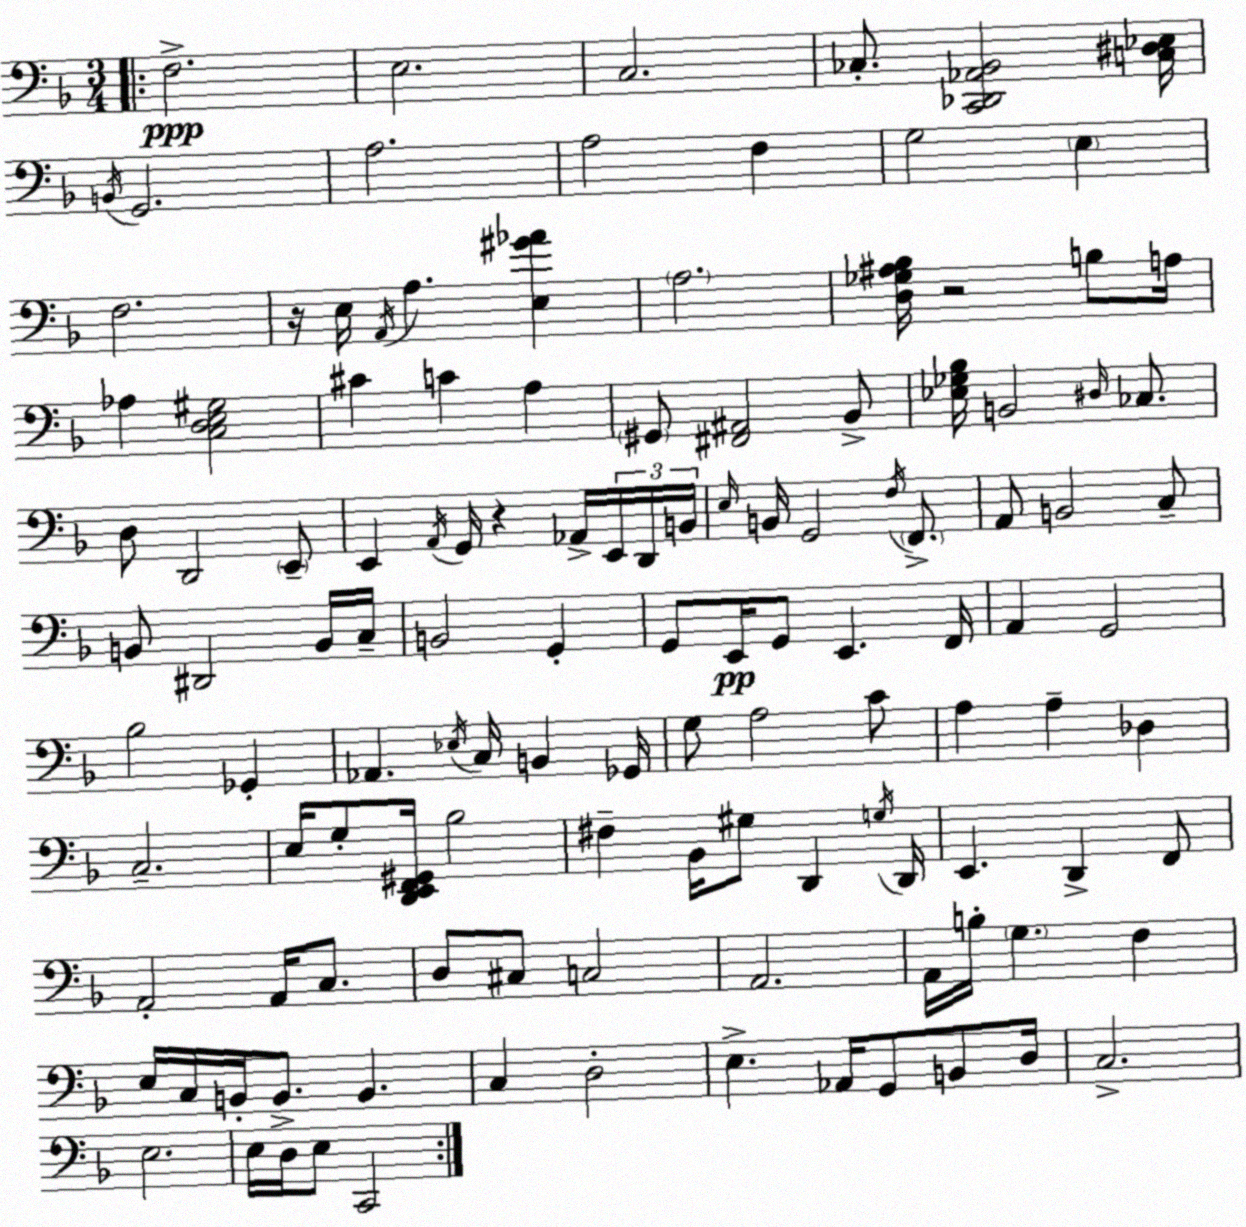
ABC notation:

X:1
T:
M:3/4
L:1/8
K:F clef=bass
|: !ppp!!accent!F,6 | E,6 | C,6 | ._C,3/2 [=C,,_D,,_A,,B,,]4 [=C,^D,_E,]/2 |
{/=B,,/2} G,,6 | A,6 | A,4 F,2 | G,4 E,2 |
F,6 | z/2 E,/2 {/A,,/2} A,3 [E,^G_A]2 | A,6 | [D,_G,^A,B,]/2 z4 =B, =A,/2 |
_A,2 [C,D,E,^G,]4 | ^C2 =C2 A,2 | ^G,, [^F,,^A,,]4 !accent!B,, | [_E,_G,B,]/2 =B,,4 {^D,/2} _C,3/2 |
D, D,,4 !tenuto!E,, | E,,2 {/A,,/2} G,,/2 z2 !accent!_A,,/2 (3E,,/2 D,,/2 =B,,/2 | {E,/2} =B,,/2 G,,4 {/F,/2} !accent!F,,3/2 | A,, =B,,4 !tenuto!C, |
=B,, ^D,,4 =B,,/2 !tenuto!C,/2 | =B,,4 .G,,2 | G,, !pp!E,,/2 G,, E,,3 F,,/2 | A,,2 G,,4 |
B,4 ._G,,2 | _A,,3 {/_E,/2} C,/2 =B,,2 _G,,/2 | G, A,4 C | A,2 !tenuto!A,2 _D,2 |
!tenuto!C,6 | E,/2 .G, [D,,E,,F,,^G,,]/2 B,4 | !tenuto!^F,2 B,,/2 ^G, D,,2 {/=G,/2} D,,/2 | E,,3 !accent!D,,2 F,, |
.A,,4 A,,/2 C,3/2 | D, ^C, =C,4 | A,,6 | A,,/2 .=B,/2 G,3 F,2 |
E,/2 C,/2 .=B,,/2 !accent!=B,,3/2 =B,,3 | C,2 .D,4 | !accent!E,3 _A,,/2 G,, =B,, D,/2 | !accent!C,6 |
E,6 | E,/2 D,/2 E, C,,4 :|